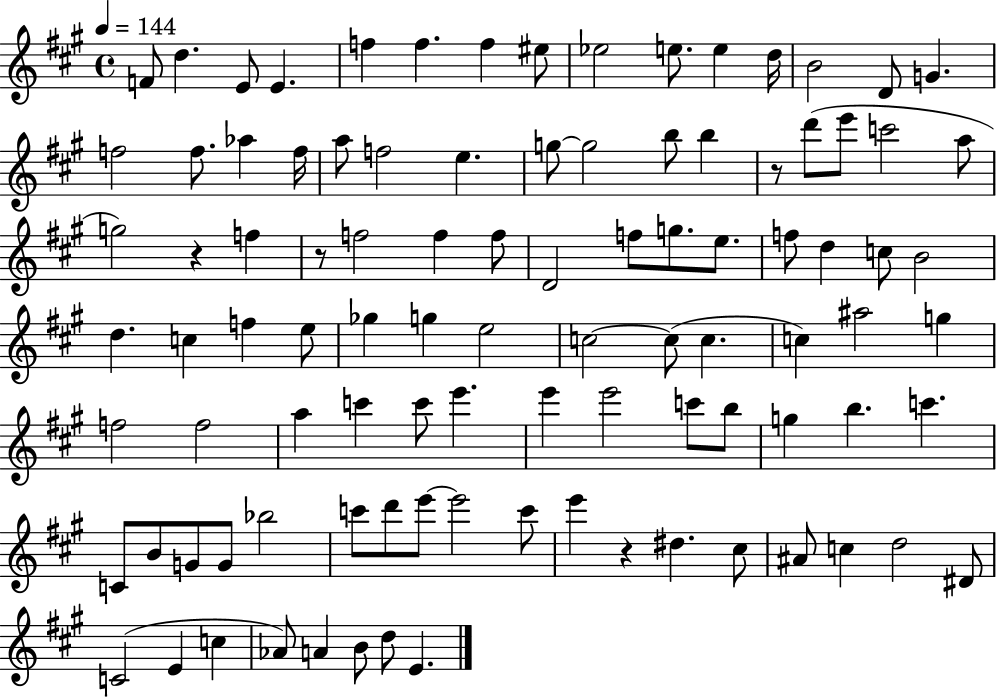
X:1
T:
M:C
L:1/8
Q:1/4=144
K:A
=F d3 E E3 | =f2 =f3 =f2 ^e | _e4 =e3/2 =e2 d/2 | B4 D =G3 |
=f4 =f3/2 _a2 =f/2 | a =f4 e3 | =g- =g4 b b2 | z (d' e' =c'4 a |
=g4) z2 =f2 | z =f4 =f2 =f | D4 =f =g3/2 e3/2 | =f d2 =c B4 |
d3 =c2 =f2 e | _g2 =g2 e4 | =c4- (=c =c3 | =c2) ^a4 =g2 |
=f4 =f4 | a2 =c'2 =c' e'3 | e'2 e'4 =c' b | =g2 b3 =c'3 |
=C B =G =G _b4 | =c' d' e'- e'4 =c' | e'2 z2 ^d3 c | ^A =c2 d4 ^D |
(=C4 E2 =c2 | _A) =A2 B d E3 |]